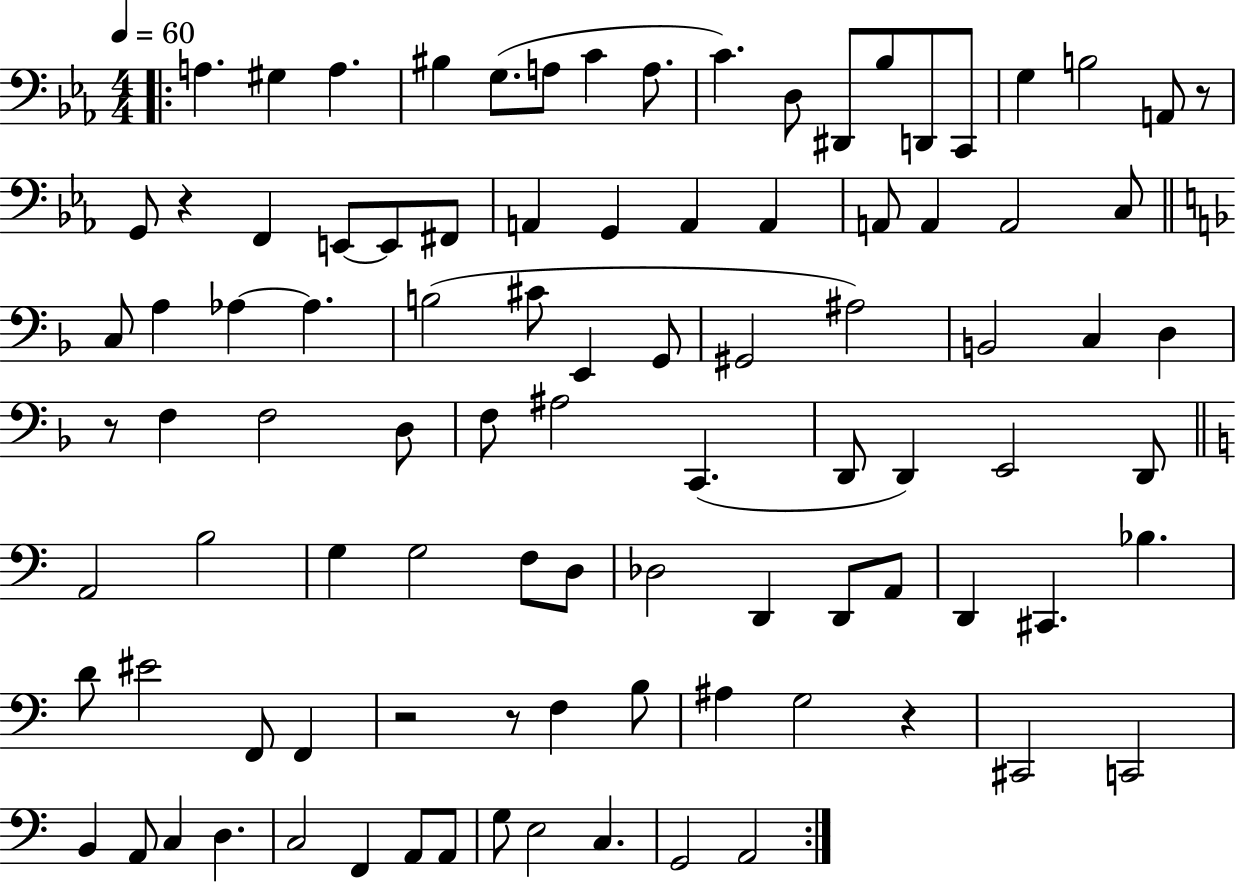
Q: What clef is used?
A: bass